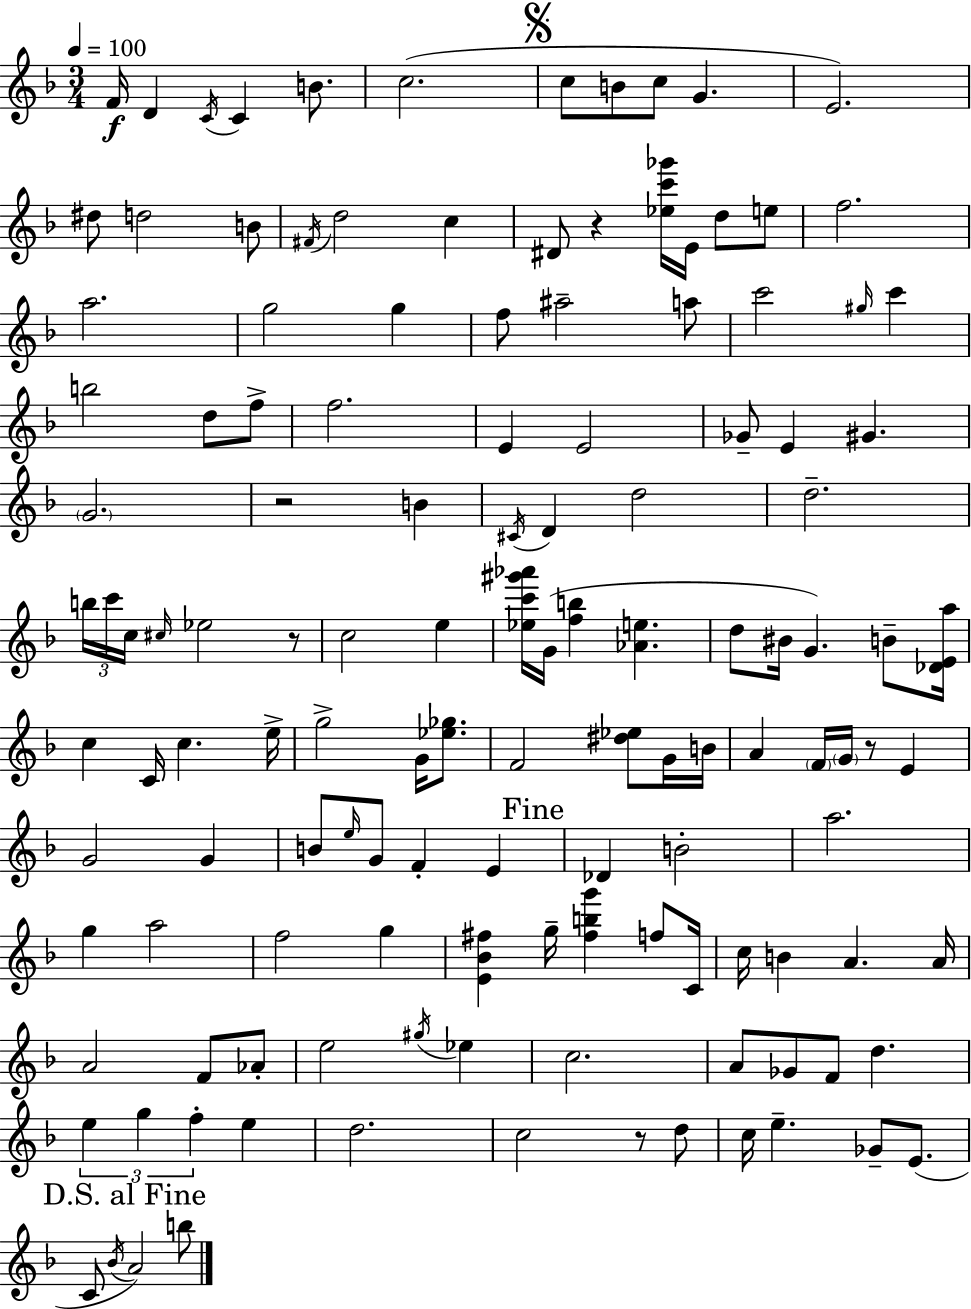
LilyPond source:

{
  \clef treble
  \numericTimeSignature
  \time 3/4
  \key d \minor
  \tempo 4 = 100
  f'16\f d'4 \acciaccatura { c'16 } c'4 b'8. | c''2.( | \mark \markup { \musicglyph "scripts.segno" } c''8 b'8 c''8 g'4. | e'2.) | \break dis''8 d''2 b'8 | \acciaccatura { fis'16 } d''2 c''4 | dis'8 r4 <ees'' c''' ges'''>16 e'16 d''8 e''8 | f''2. | \break a''2. | g''2 g''4 | f''8 ais''2-- a''8 | c'''2 \grace { gis''16 } c'''4 | \break b''2 d''8 f''8-> | f''2. | e'4 e'2 | ges'8-- e'4 gis'4. | \break \parenthesize g'2. | r2 b'4 | \acciaccatura { cis'16 } d'4 d''2 | d''2.-- | \break \tuplet 3/2 { b''16 c'''16 c''16 } \grace { cis''16 } ees''2 r8 | c''2 e''4 | <ees'' c''' gis''' aes'''>16 g'16( <f'' b''>4 <aes' e''>4. | d''8 bis'16 g'4.) b'8-- <des' e' a''>16 | \break c''4 c'16 c''4. e''16-> | g''2-> g'16 <ees'' ges''>8. | f'2 <dis'' ees''>8 g'16 b'16 | a'4 \parenthesize f'16 \parenthesize g'16 r8 e'4 | \break g'2 g'4 | b'8 \grace { e''16 } g'8 f'4-. e'4 | \once \override Score.RehearsalMark.break-visibility = #begin-of-line-invisible \once \override Score.RehearsalMark.self-alignment-X = #RIGHT \mark "Fine" des'4 b'2-. | a''2. | \break g''4 a''2 | f''2 g''4 | <e' bes' fis''>4 g''16-- <fis'' b'' g'''>4 f''8 c'16 | c''16 b'4 a'4. a'16 | \break a'2 f'8 aes'8-. | e''2 \acciaccatura { gis''16 } ees''4 | c''2. | a'8 ges'8 f'8 d''4. | \break \tuplet 3/2 { e''4 g''4 f''4-. } e''4 | d''2. | c''2 r8 d''8 | c''16 e''4.-- ges'8-- e'8.( | \break c'8 \acciaccatura { bes'16 }) a'2 b''8 | \once \override Score.RehearsalMark.break-visibility = #begin-of-line-invisible \once \override Score.RehearsalMark.self-alignment-X = #RIGHT \mark "D.S. al Fine" \bar "|."
}